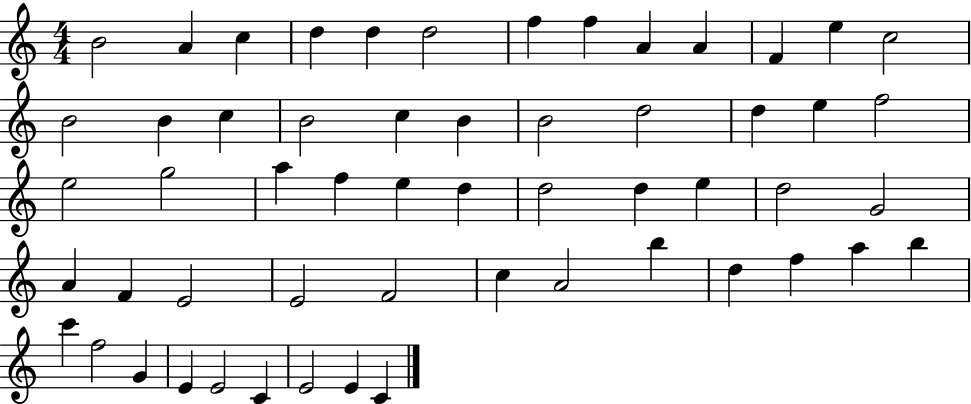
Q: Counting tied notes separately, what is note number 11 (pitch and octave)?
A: F4